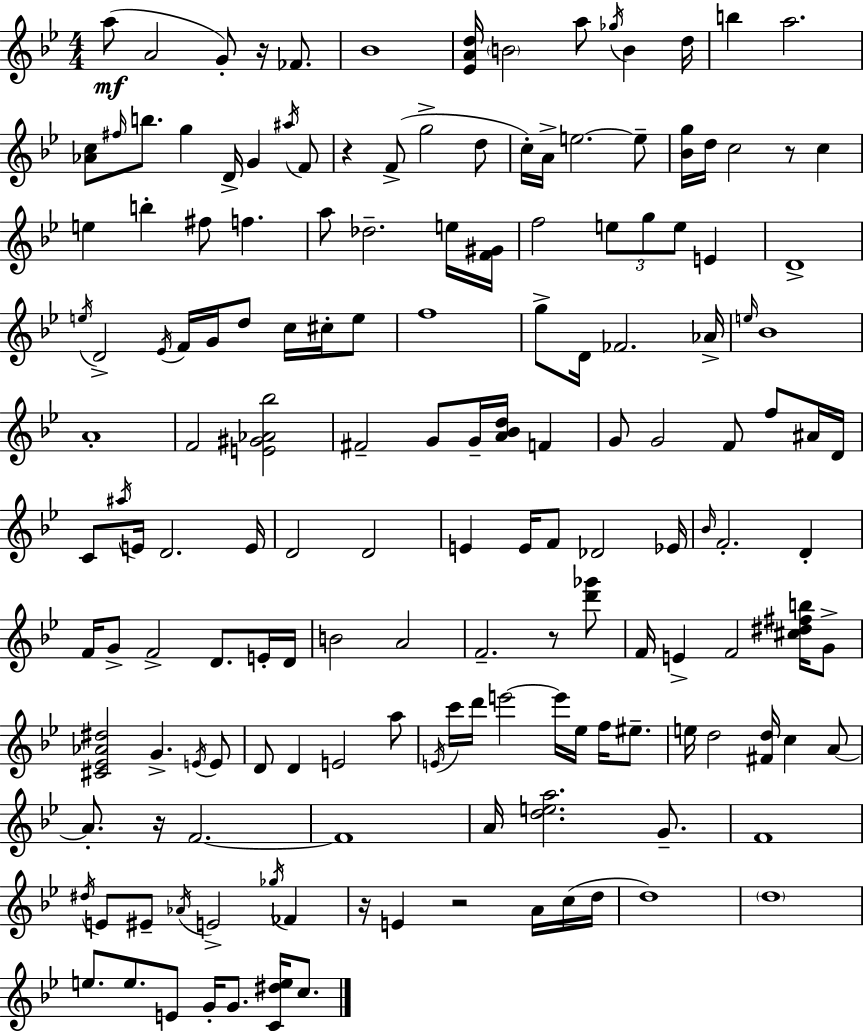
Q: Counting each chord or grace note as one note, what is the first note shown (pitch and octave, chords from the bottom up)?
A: A5